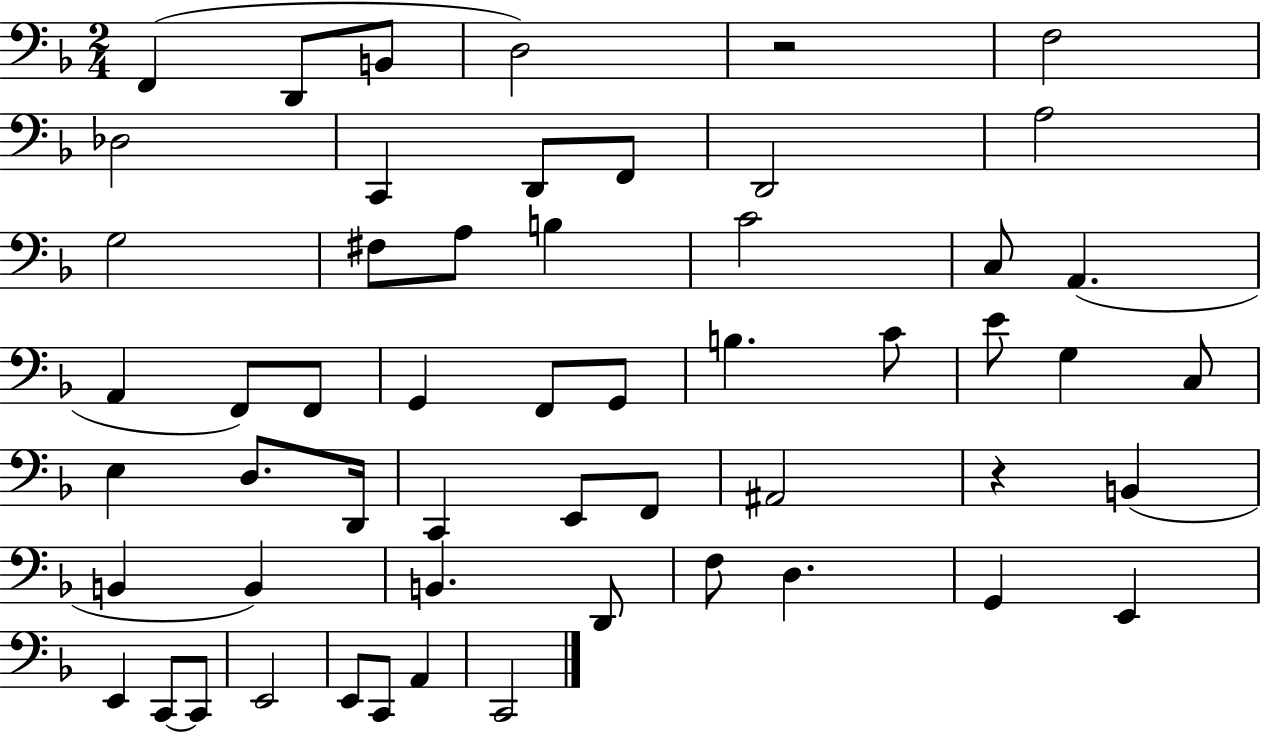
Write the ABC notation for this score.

X:1
T:
M:2/4
L:1/8
K:F clef=bass
(F,,2 D,, =B,, | D,4) | z4 | F,4 |
_D,4 | C,,2 D,, F,, | D,,4 | A,4 |
G,4 | ^F, A, =B,2 | C4 | C, (A,,3 |
A,,2 F,,) F,, | G,,2 F,, G,, | =B,3 C | E G,2 C, |
E,2 D,3/2 D,,/2 | C,,2 E,, F,, | ^A,,4 | z2 (=B,,2 |
=B,,2 =B,,2) | =B,,3 D,, | F, D,3 | G,,2 E,,2 |
E,,2 C,,- C,, | E,,4 | E,, C,, A,,2 | C,,4 |]